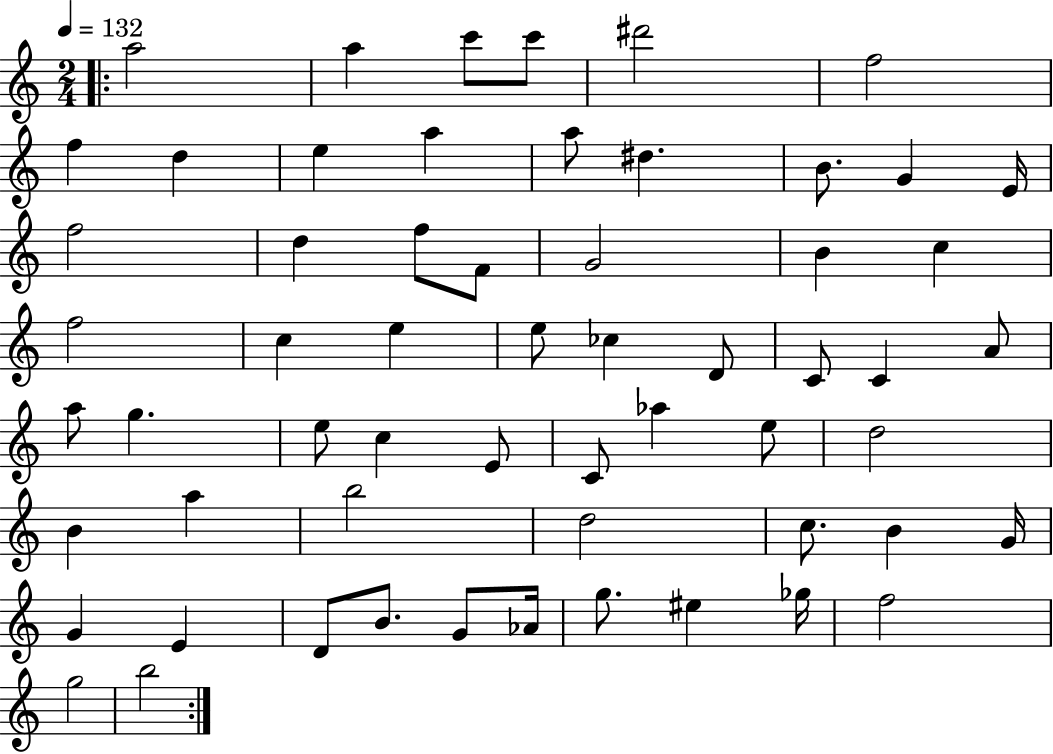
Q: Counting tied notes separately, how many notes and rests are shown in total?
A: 59